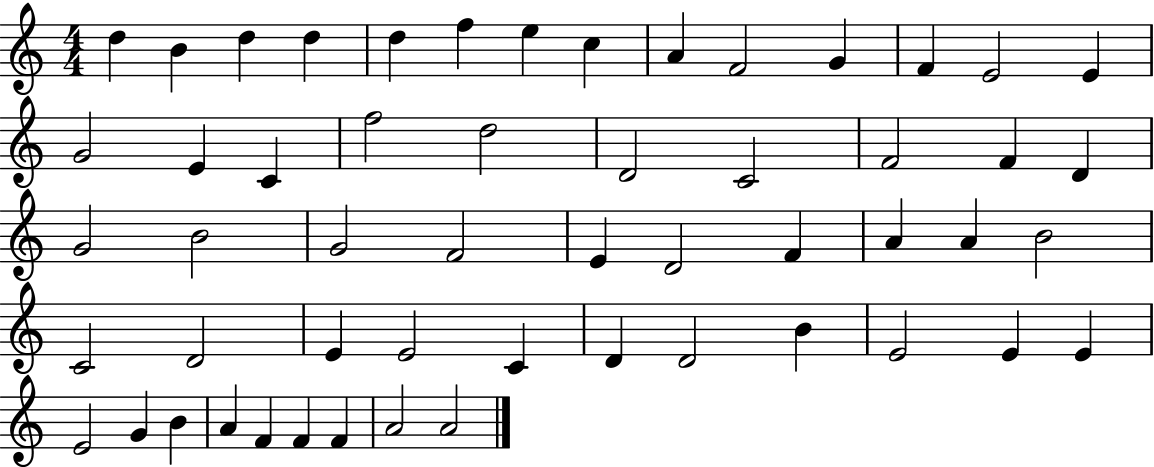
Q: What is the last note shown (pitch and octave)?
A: A4